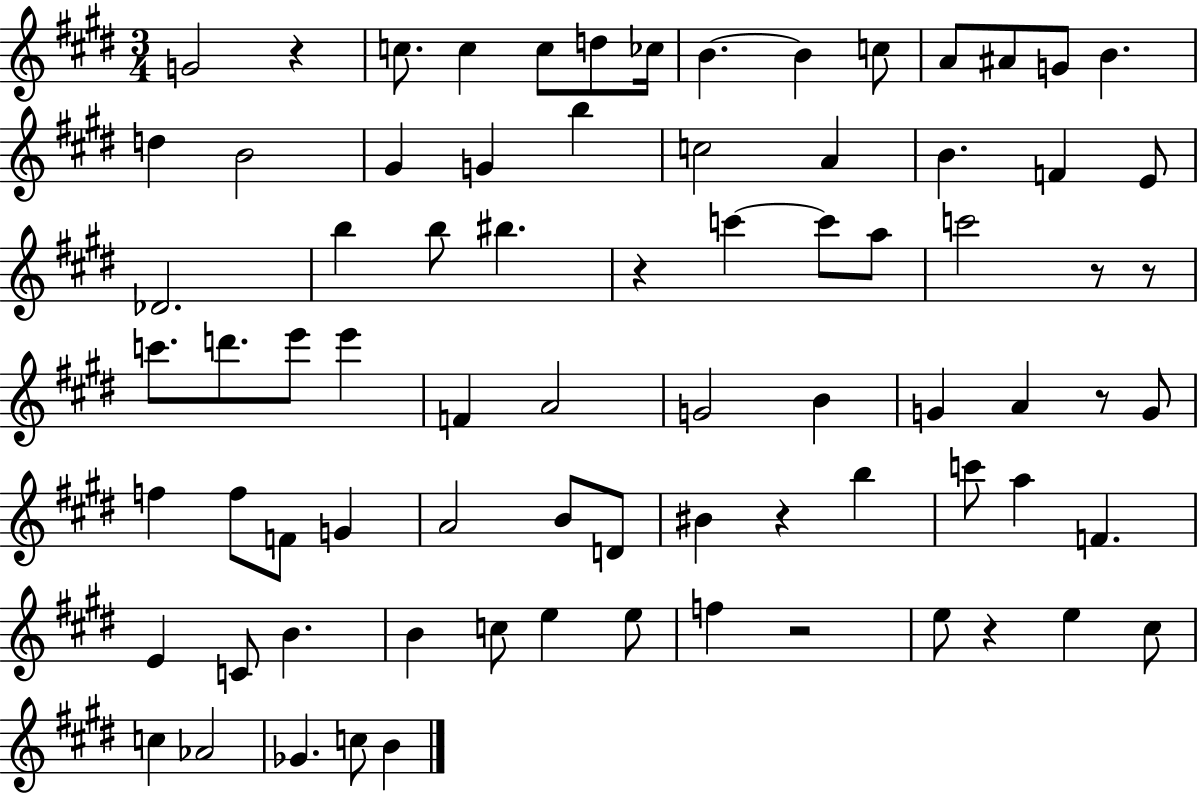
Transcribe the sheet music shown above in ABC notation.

X:1
T:
M:3/4
L:1/8
K:E
=G4 z2 | =c3/2 =c2 =c =d _c/2 | B3- B2 =c | A ^A =G B3 |
=d2 B4 | G2 =G2 b2 | =c4 A2 | B3 =F2 E |
_D6 | b2 b ^b3 | z2 =c'2- =c' a | =c'4 z z |
=c'3/2 =d'3/2 e' e'2 | =F2 A4 | =G4 B2 | =G2 A2 z =G |
=f2 =f =F =G2 | A4 B =D | ^B2 z2 =b2 | =c' a2 =F3 |
E2 =C B3 | B2 =c e2 e | =f2 z4 | e z2 e2 c |
=c2 _A4 | _G3 =c B2 |]